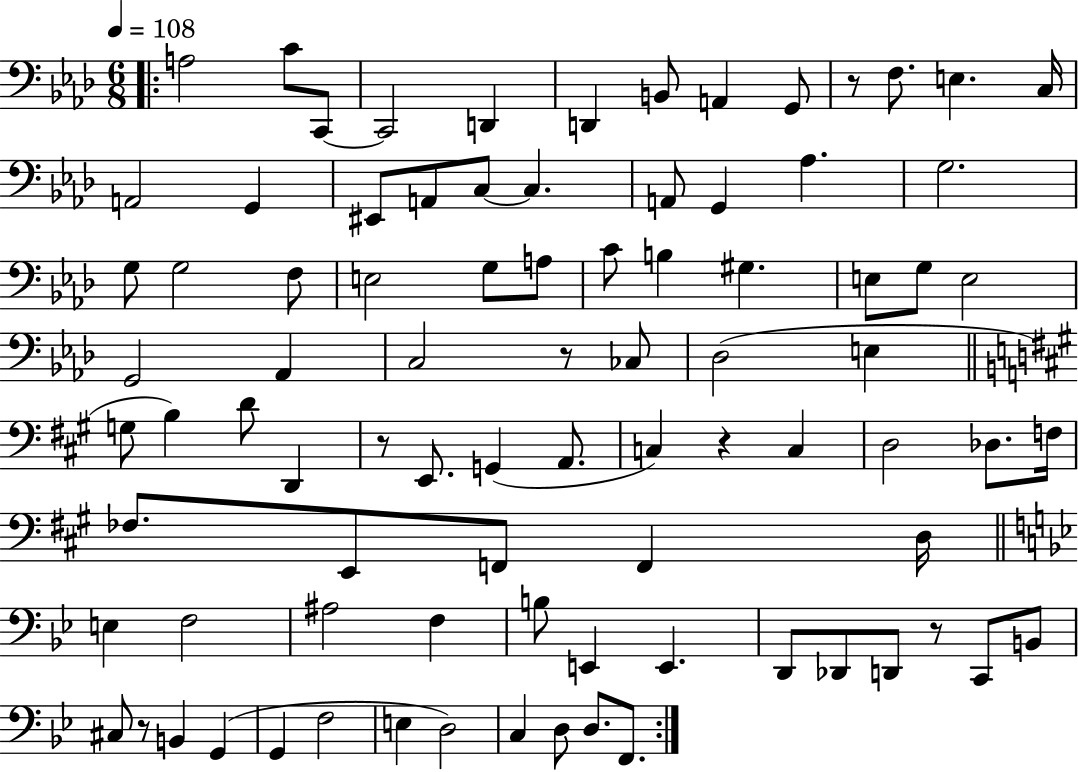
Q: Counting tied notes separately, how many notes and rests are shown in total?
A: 86